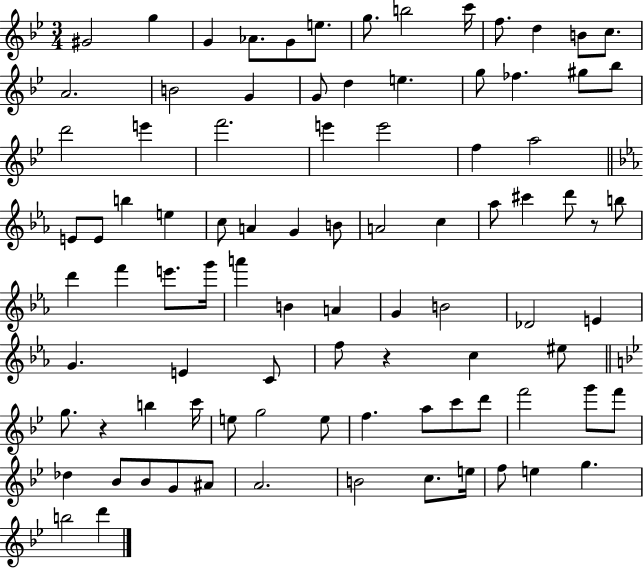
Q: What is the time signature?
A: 3/4